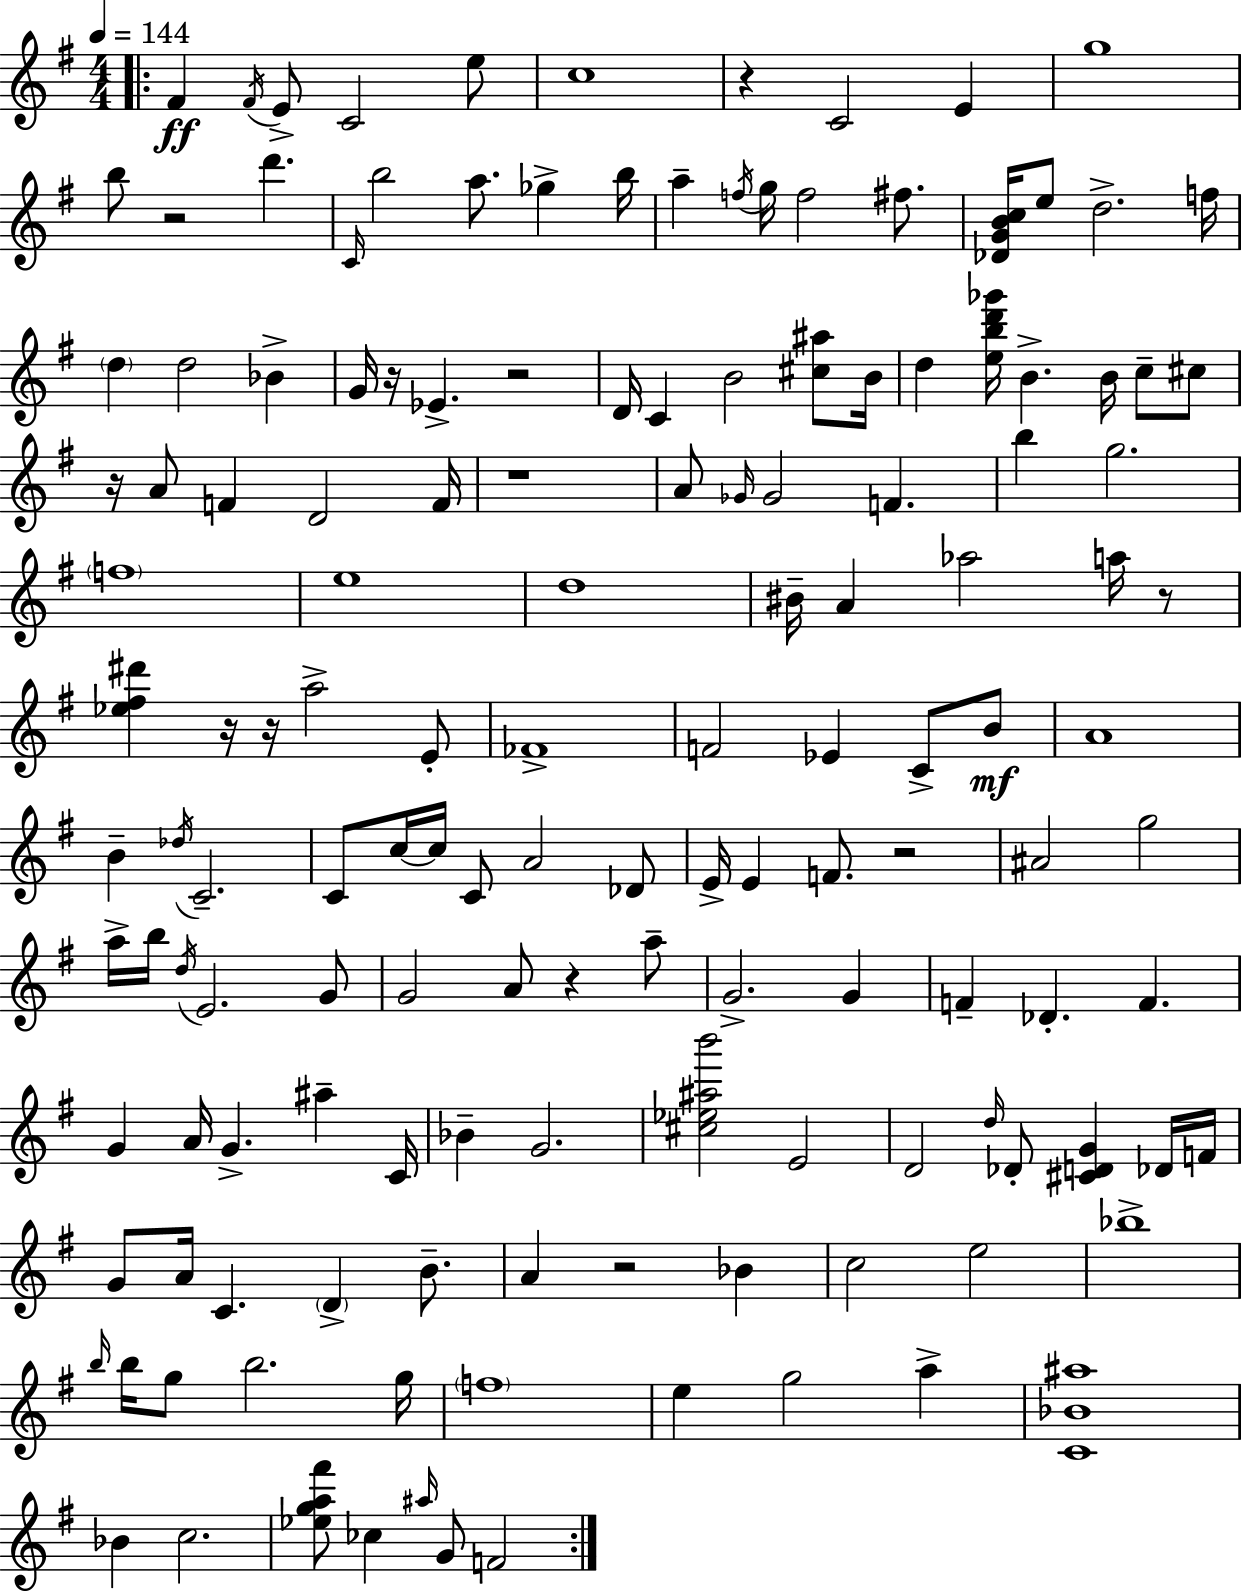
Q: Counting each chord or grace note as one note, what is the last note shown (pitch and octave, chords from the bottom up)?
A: F4